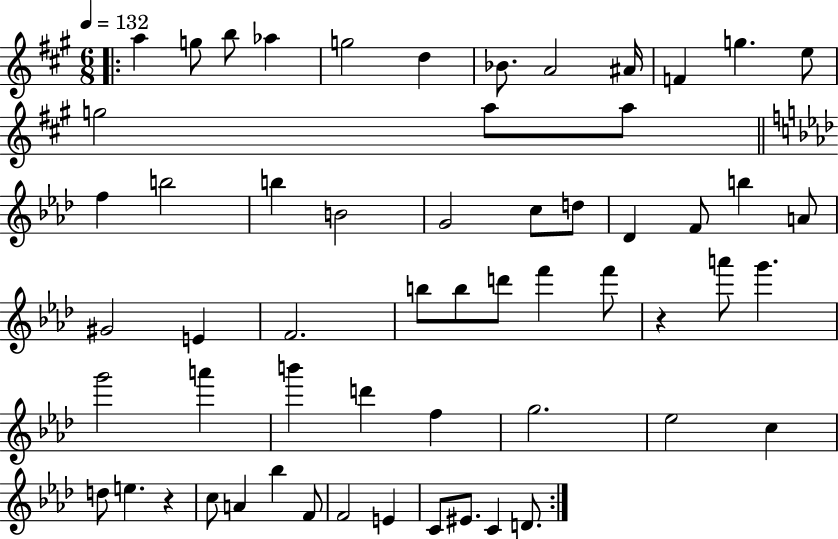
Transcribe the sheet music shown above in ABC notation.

X:1
T:
M:6/8
L:1/8
Q:1/4=132
K:A
|: a2 =g b _a2 | =g4 d2 | _B3/2 A4 ^A/2 | =F2 =g3 e |
=g4 a a ||
K:Ab
f2 =b4 | =b2 =B4 | G4 c =d | D2 F =b2 =A |
^G4 =E2 | F6 | =b =b =d' f'2 f' | z2 =a' g'3 |
g'4 =a'2 | =b'2 =d'2 f2 | g6 | e4 c2 |
=d =e3 z2 | c =A2 b2 F | F4 =E2 | C ^E3/2 C2 =D3/2 :|